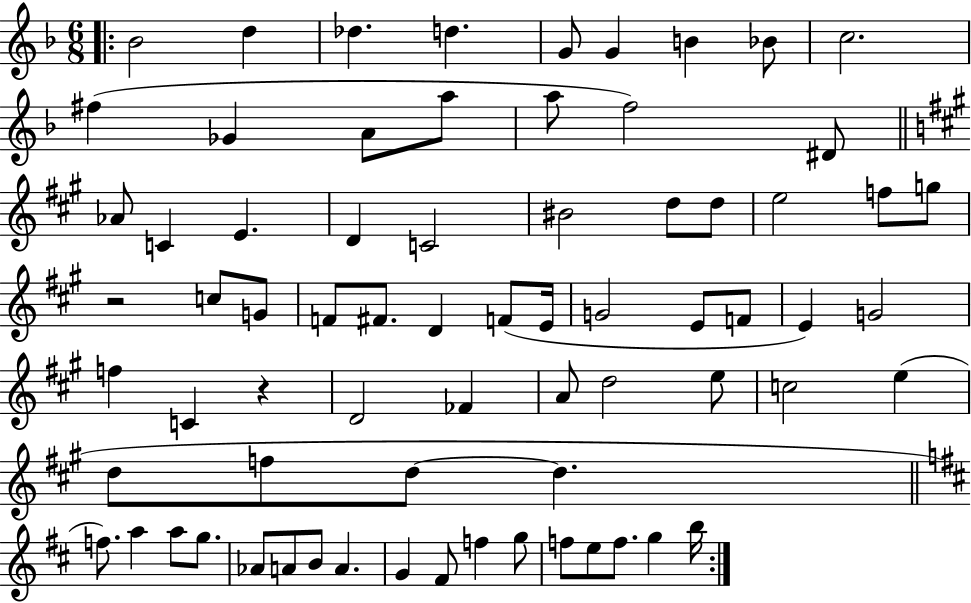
X:1
T:
M:6/8
L:1/8
K:F
|: B4 d2 | _d3 =d3 | G G2 =B2 _B | c6 |
(^f2 _G2 A a | a f4) ^D ||
K:A
_A =C2 E3 | D2 =C4 | ^B4 d d | e4 =f =g |
z4 =c =G | =F ^F3/2 D2 (=F E/2 | =G4 E =F | E2) =G4 |
=f2 =C2 z2 | D4 _F2 | A d4 e | =c4 (e2 |
d =f d- d3 ||
K:D
=f3/2) a2 a g3/2 | _A =A B =A3 | G2 F =f2 g | =f e =f3/2 g2 b/2 :|